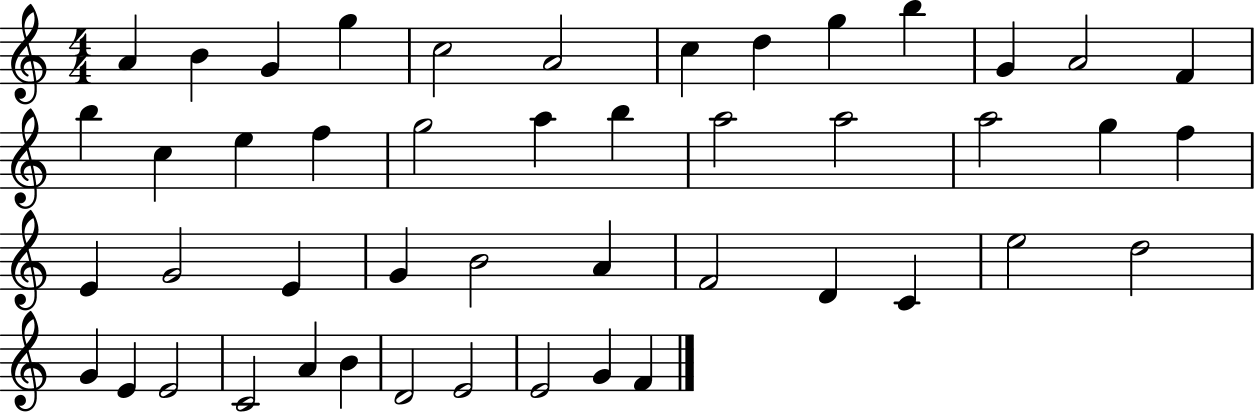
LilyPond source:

{
  \clef treble
  \numericTimeSignature
  \time 4/4
  \key c \major
  a'4 b'4 g'4 g''4 | c''2 a'2 | c''4 d''4 g''4 b''4 | g'4 a'2 f'4 | \break b''4 c''4 e''4 f''4 | g''2 a''4 b''4 | a''2 a''2 | a''2 g''4 f''4 | \break e'4 g'2 e'4 | g'4 b'2 a'4 | f'2 d'4 c'4 | e''2 d''2 | \break g'4 e'4 e'2 | c'2 a'4 b'4 | d'2 e'2 | e'2 g'4 f'4 | \break \bar "|."
}